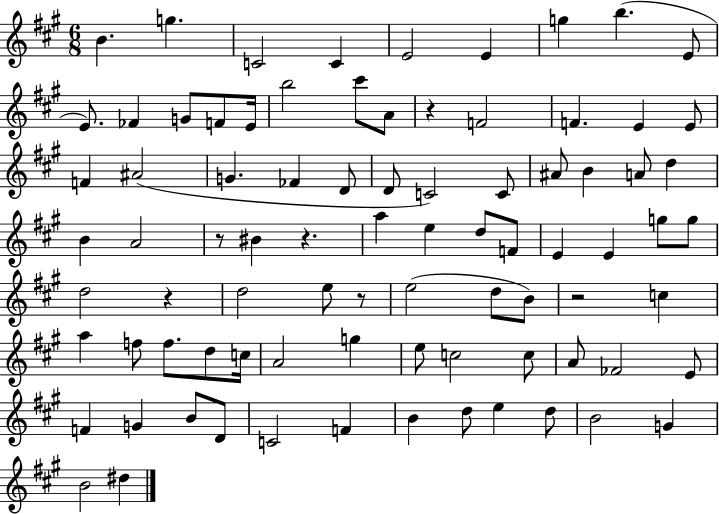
X:1
T:
M:6/8
L:1/8
K:A
B3 =g3 | =C4 =C2 | E4 E2 | =g2 (b3 E |
E3/2) _F2 =G =F E/2 | b4 c' A | z2 =F4 | =F3 E2 E |
=F2 (^A4 | =G3 _F2 D | D =C4) =C | ^A B2 =A d2 |
B2 A4 | z ^B2 z3 | a2 e2 d =F | E2 E2 =g =g |
d4 z2 | d4 e z | (e4 d B) | z4 =c2 |
a2 =f =f3/2 d =c/2 | A4 =g2 | e =c4 =c | A _F4 E |
=F2 =G2 B D | =C4 =F2 | B2 d e2 d | B4 =G2 |
B4 ^d2 |]